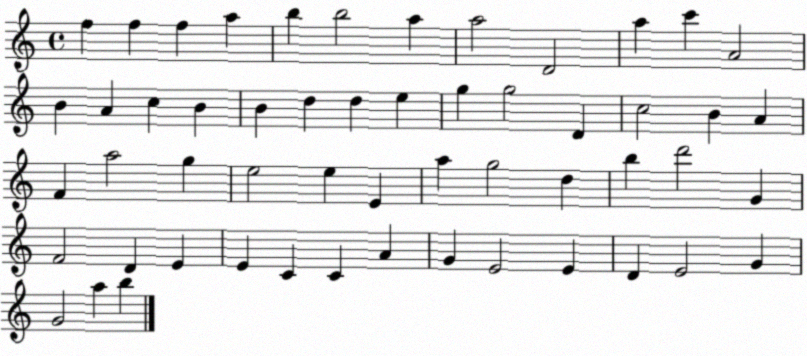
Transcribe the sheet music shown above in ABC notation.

X:1
T:
M:C
L:1/8
K:C
f2 f2 f2 a2 | b2 b4 a2 | a4 D4 | a2 c'2 A4 |
B2 A2 c2 B2 | B2 d2 d2 e2 | g2 g4 D2 | c4 B2 A2 |
F2 a4 g2 | e4 e2 E2 | a2 g4 d2 | b2 d'4 G2 |
F4 D2 E2 | E2 C2 C2 A2 | G2 E4 E2 | D2 E4 G2 |
G4 a2 b2 |]